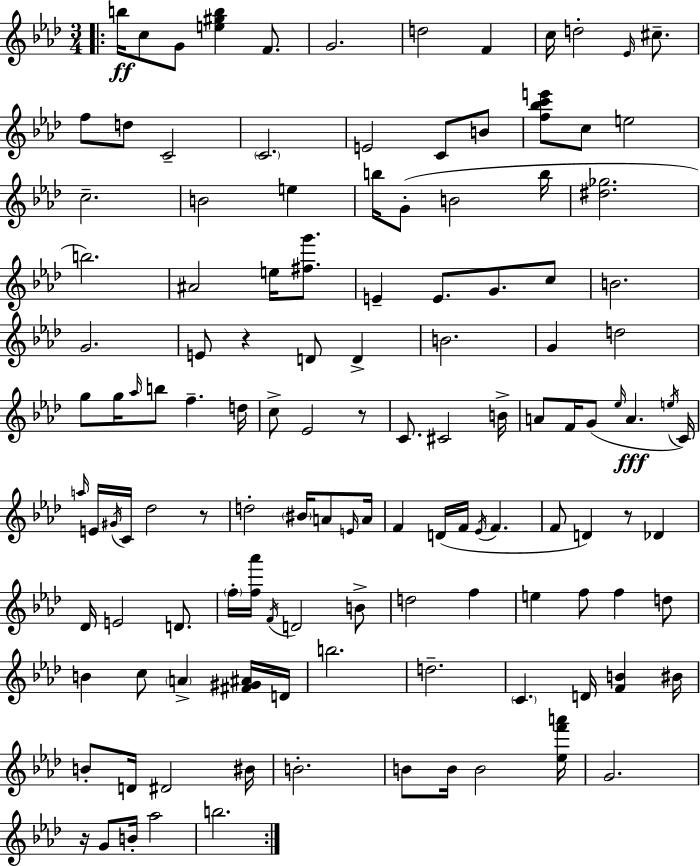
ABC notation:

X:1
T:
M:3/4
L:1/8
K:Ab
|: !ff!=b/2 c G [=e^g=b]2 F3/2 | G6 | =d4 F2 | c/2 .=d4 {E/2} !tenuto!^c3/2 |
f =d !tenuto!C4 | C6 | =E4 C =B | [fbc'=e'] c =e4 |
!tenuto!c6 | =B4 =e2 | =b/2 (.G =B4 =b/2 | [^d_g]6 |
=b6) | ^A4 =e/2 [^fg']3/2 | !tenuto!=E2 =E3/2 G3/2 c | =B6 |
G6 | =E z2 =D !accent!=D2 | =B6 | G2 =d4 |
g g/2 {a/2} =b !tenuto!f3 =d/2 | !accent!c E4 z | C3/2 ^C4 !accent!=B/2 | =A F/2 (G {e/2} !fff!=A3 {/=e/2} C/2) |
{=a/2} =E/2 {/^G/2} C/2 d4 z | .=d4 ^B/2 =A {=E/2} =A/2 | F2 (=D/2 F/2 {/E/2} F3 | F =D2) z _D2 |
D/2 =E4 =D3/2 | .f/2 [fa']/2 {/F/2} =D4 !accent!=B | =d4 f2 | =e2 f f2 =d |
=B2 c !accent!=A2 [^F^G^A]/2 =D/2 | =b6 | !tenuto!=d6 | C3 =D/2 [F=B]2 ^B/2 |
.=B =D/2 ^D4 ^B/2 | .=B6 | =B =B/2 =B4 [ef'=a']/2 | G6 |
z/2 G .=B/2 a4 | =b6 :|